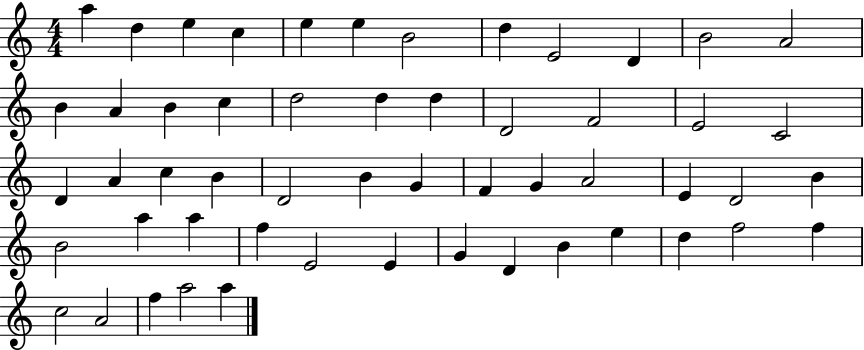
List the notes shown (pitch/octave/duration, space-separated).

A5/q D5/q E5/q C5/q E5/q E5/q B4/h D5/q E4/h D4/q B4/h A4/h B4/q A4/q B4/q C5/q D5/h D5/q D5/q D4/h F4/h E4/h C4/h D4/q A4/q C5/q B4/q D4/h B4/q G4/q F4/q G4/q A4/h E4/q D4/h B4/q B4/h A5/q A5/q F5/q E4/h E4/q G4/q D4/q B4/q E5/q D5/q F5/h F5/q C5/h A4/h F5/q A5/h A5/q